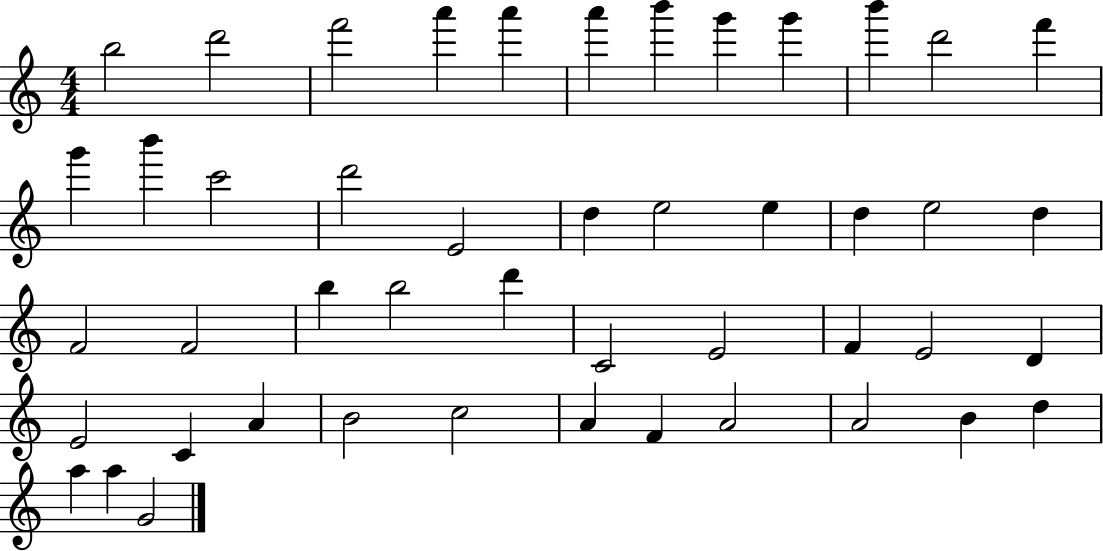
{
  \clef treble
  \numericTimeSignature
  \time 4/4
  \key c \major
  b''2 d'''2 | f'''2 a'''4 a'''4 | a'''4 b'''4 g'''4 g'''4 | b'''4 d'''2 f'''4 | \break g'''4 b'''4 c'''2 | d'''2 e'2 | d''4 e''2 e''4 | d''4 e''2 d''4 | \break f'2 f'2 | b''4 b''2 d'''4 | c'2 e'2 | f'4 e'2 d'4 | \break e'2 c'4 a'4 | b'2 c''2 | a'4 f'4 a'2 | a'2 b'4 d''4 | \break a''4 a''4 g'2 | \bar "|."
}